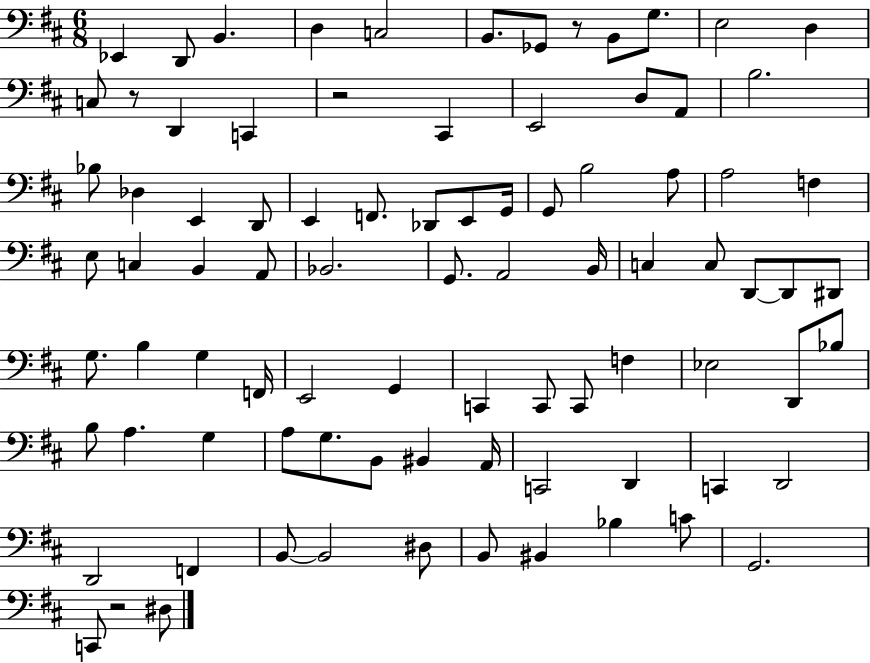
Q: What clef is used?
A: bass